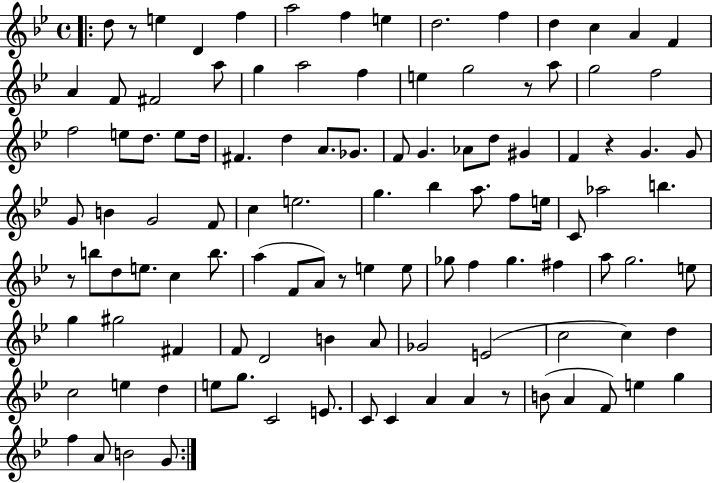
D5/e R/e E5/q D4/q F5/q A5/h F5/q E5/q D5/h. F5/q D5/q C5/q A4/q F4/q A4/q F4/e F#4/h A5/e G5/q A5/h F5/q E5/q G5/h R/e A5/e G5/h F5/h F5/h E5/e D5/e. E5/e D5/s F#4/q. D5/q A4/e. Gb4/e. F4/e G4/q. Ab4/e D5/e G#4/q F4/q R/q G4/q. G4/e G4/e B4/q G4/h F4/e C5/q E5/h. G5/q. Bb5/q A5/e. F5/e E5/s C4/e Ab5/h B5/q. R/e B5/e D5/e E5/e. C5/q B5/e. A5/q F4/e A4/e R/e E5/q E5/e Gb5/e F5/q Gb5/q. F#5/q A5/e G5/h. E5/e G5/q G#5/h F#4/q F4/e D4/h B4/q A4/e Gb4/h E4/h C5/h C5/q D5/q C5/h E5/q D5/q E5/e G5/e. C4/h E4/e. C4/e C4/q A4/q A4/q R/e B4/e A4/q F4/e E5/q G5/q F5/q A4/e B4/h G4/e